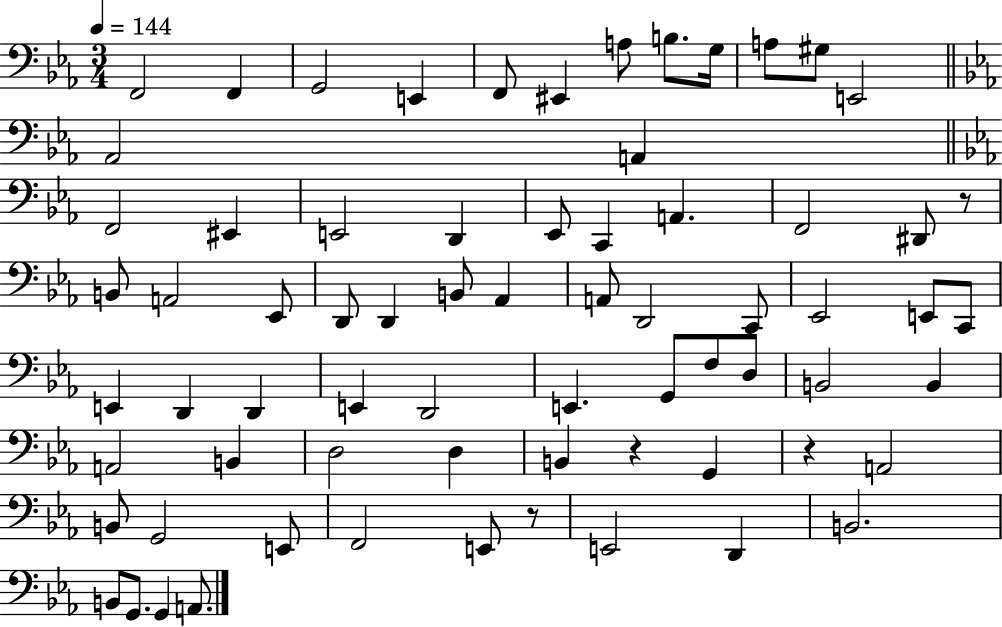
X:1
T:
M:3/4
L:1/8
Q:1/4=144
K:Eb clef=bass
F,,4 F,,2 | G,,4 =E,,2 | F,, ^E,,2 =A, =B,3/2 G,/2 | =A, ^G, =E,,4 ||
K:Cm clef=bass
A,,4 =A,,2 ||
K:Eb clef=bass
F,,4 ^E,,2 | =E,,4 D,,2 | E,, C,,2 =A,,3 | F,,4 ^D,, z |
=B,, =A,,4 E,, | D,, D,,2 =B,, A,,2 | =A,, D,,4 C,, | E,,4 =E,, C,, |
=E,,2 D,,2 D,,2 | =E,,2 D,,4 | =E,,3 G,, F, D, | =B,,4 =B,,2 |
=A,,4 =B,,2 | D,4 D,2 | =B,,2 z2 G,,2 | z2 =A,,4 |
=B,, G,,4 =E,, | F,,4 =E,, z | =E,,4 D,,2 | =B,,6 |
=B,, G,,3/2 G,,2 =A,,3/2 |]